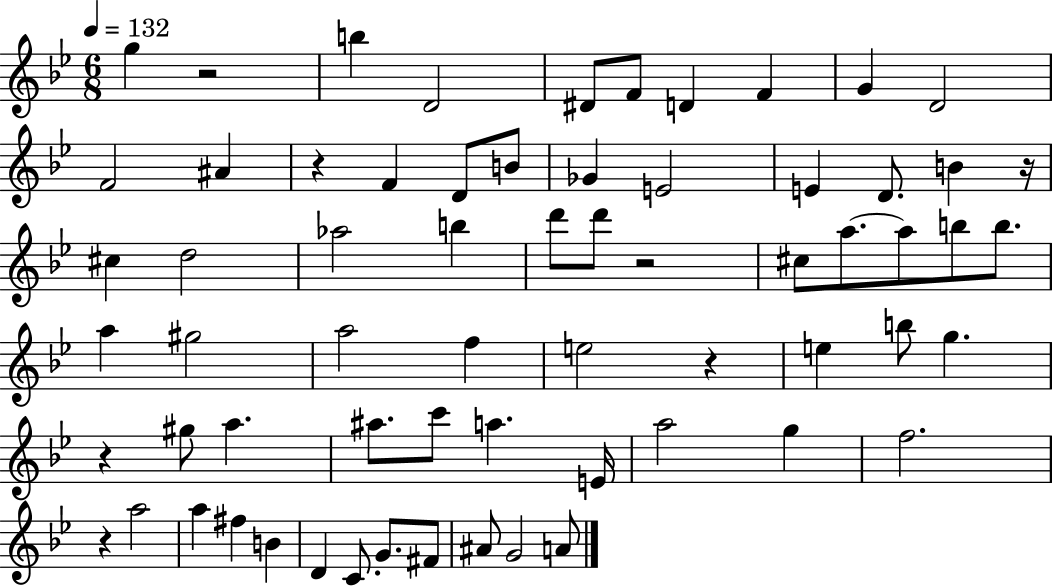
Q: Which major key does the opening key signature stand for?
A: Bb major